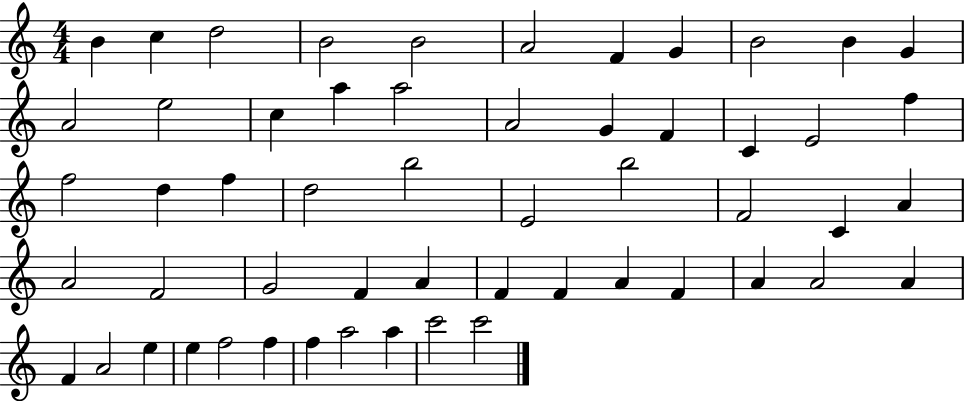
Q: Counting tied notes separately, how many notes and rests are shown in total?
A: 55